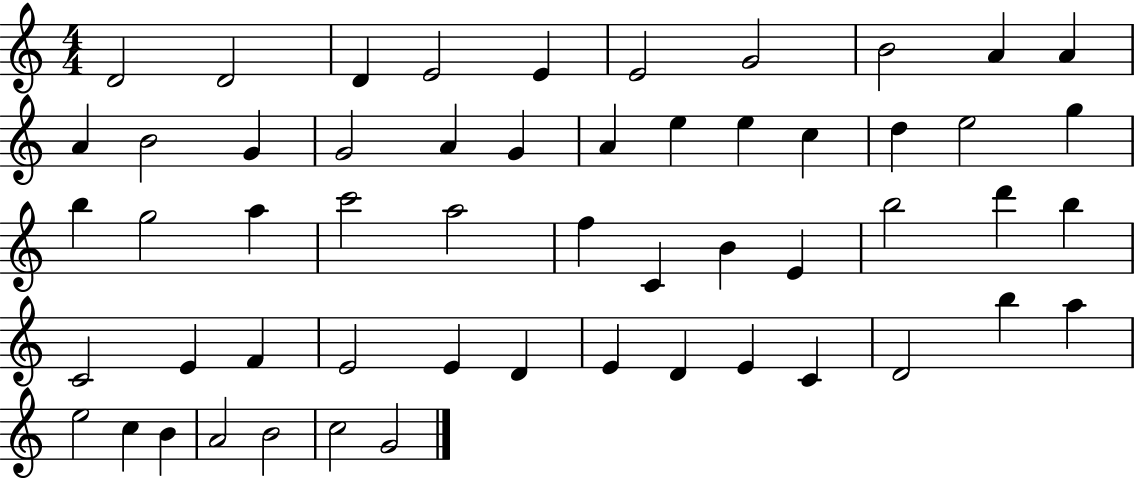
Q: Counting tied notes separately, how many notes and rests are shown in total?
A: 55